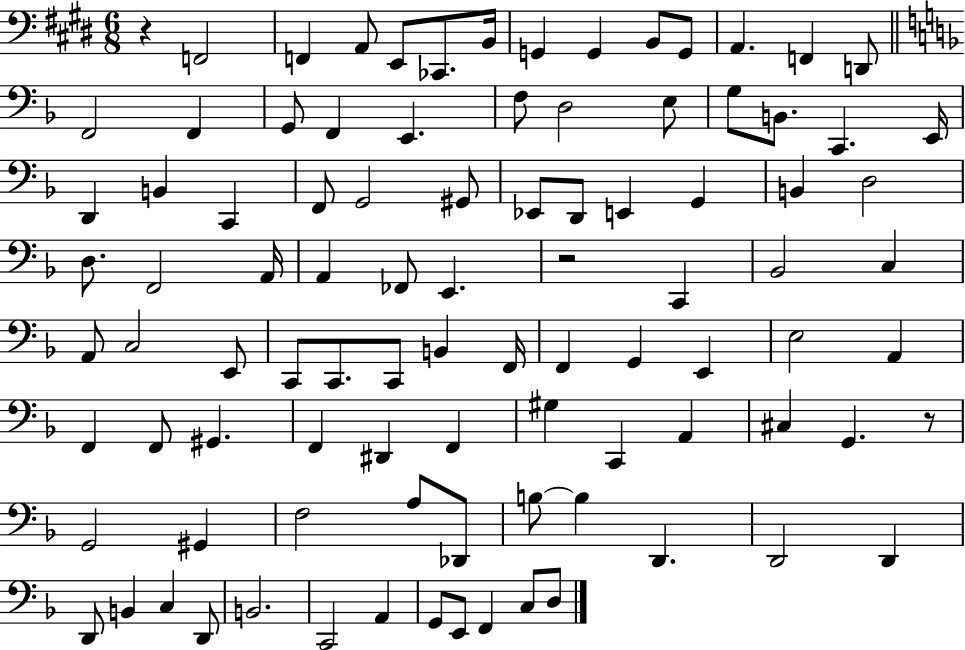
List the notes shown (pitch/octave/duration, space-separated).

R/q F2/h F2/q A2/e E2/e Cb2/e. B2/s G2/q G2/q B2/e G2/e A2/q. F2/q D2/e F2/h F2/q G2/e F2/q E2/q. F3/e D3/h E3/e G3/e B2/e. C2/q. E2/s D2/q B2/q C2/q F2/e G2/h G#2/e Eb2/e D2/e E2/q G2/q B2/q D3/h D3/e. F2/h A2/s A2/q Fb2/e E2/q. R/h C2/q Bb2/h C3/q A2/e C3/h E2/e C2/e C2/e. C2/e B2/q F2/s F2/q G2/q E2/q E3/h A2/q F2/q F2/e G#2/q. F2/q D#2/q F2/q G#3/q C2/q A2/q C#3/q G2/q. R/e G2/h G#2/q F3/h A3/e Db2/e B3/e B3/q D2/q. D2/h D2/q D2/e B2/q C3/q D2/e B2/h. C2/h A2/q G2/e E2/e F2/q C3/e D3/e